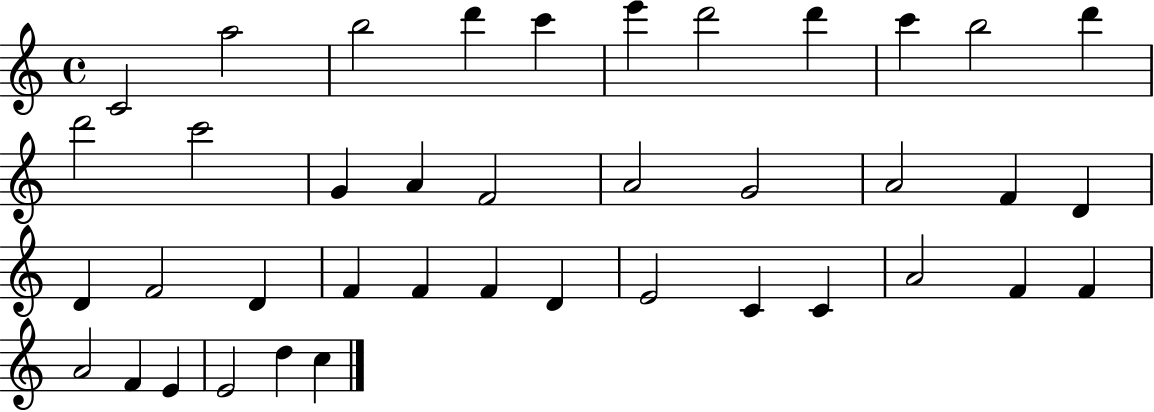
C4/h A5/h B5/h D6/q C6/q E6/q D6/h D6/q C6/q B5/h D6/q D6/h C6/h G4/q A4/q F4/h A4/h G4/h A4/h F4/q D4/q D4/q F4/h D4/q F4/q F4/q F4/q D4/q E4/h C4/q C4/q A4/h F4/q F4/q A4/h F4/q E4/q E4/h D5/q C5/q